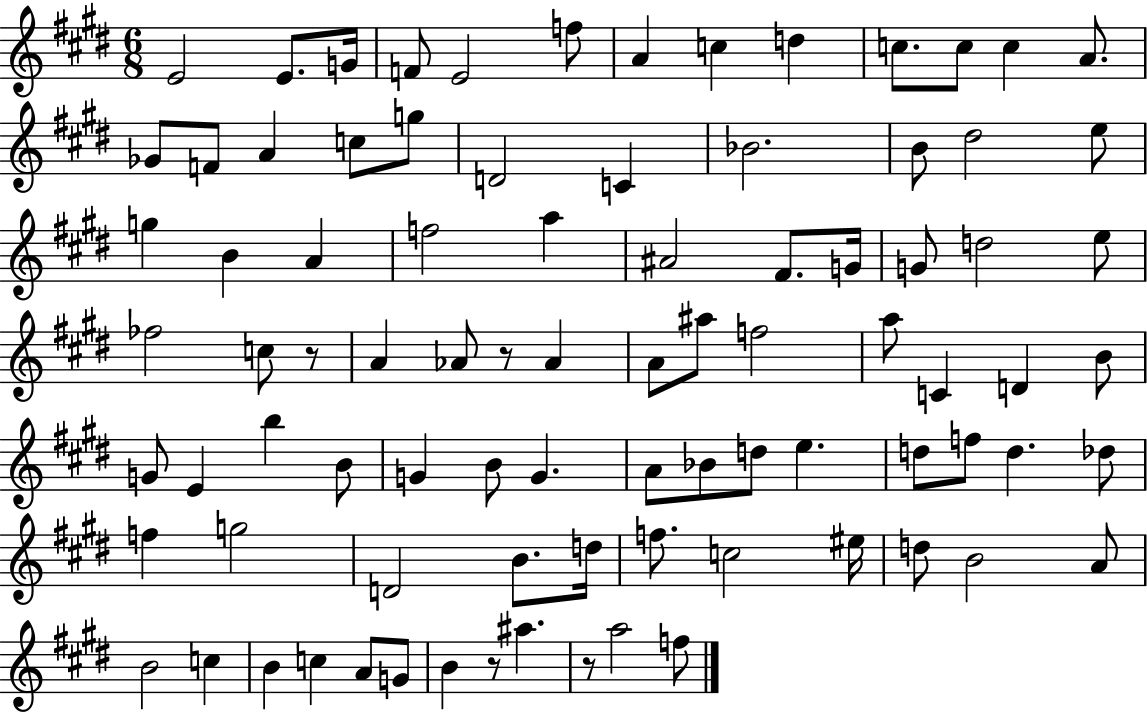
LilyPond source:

{
  \clef treble
  \numericTimeSignature
  \time 6/8
  \key e \major
  e'2 e'8. g'16 | f'8 e'2 f''8 | a'4 c''4 d''4 | c''8. c''8 c''4 a'8. | \break ges'8 f'8 a'4 c''8 g''8 | d'2 c'4 | bes'2. | b'8 dis''2 e''8 | \break g''4 b'4 a'4 | f''2 a''4 | ais'2 fis'8. g'16 | g'8 d''2 e''8 | \break fes''2 c''8 r8 | a'4 aes'8 r8 aes'4 | a'8 ais''8 f''2 | a''8 c'4 d'4 b'8 | \break g'8 e'4 b''4 b'8 | g'4 b'8 g'4. | a'8 bes'8 d''8 e''4. | d''8 f''8 d''4. des''8 | \break f''4 g''2 | d'2 b'8. d''16 | f''8. c''2 eis''16 | d''8 b'2 a'8 | \break b'2 c''4 | b'4 c''4 a'8 g'8 | b'4 r8 ais''4. | r8 a''2 f''8 | \break \bar "|."
}